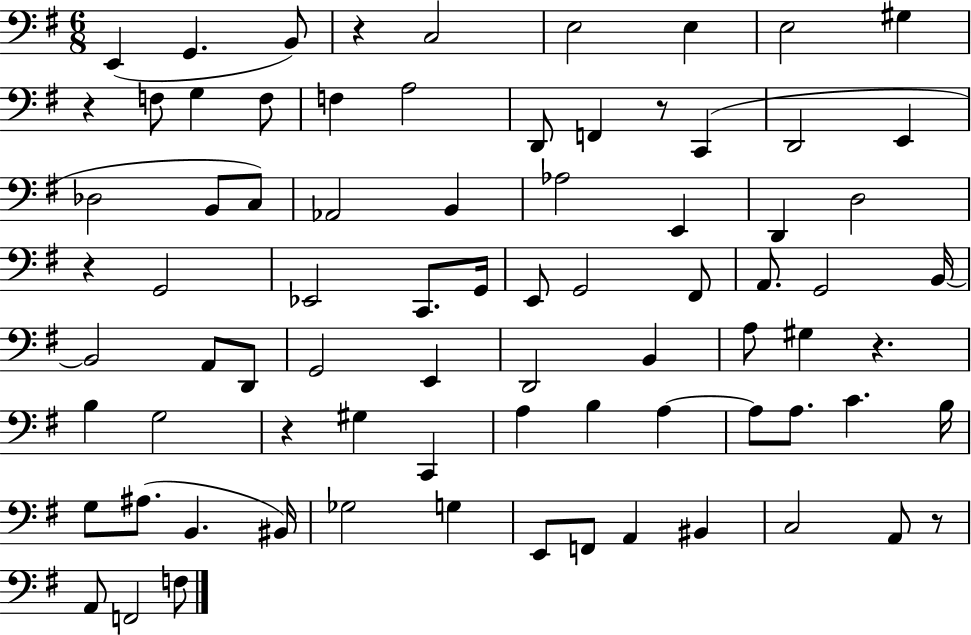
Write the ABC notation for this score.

X:1
T:
M:6/8
L:1/8
K:G clef=bass
(E,,2 G,,3 B,,) | z2 C,4 | E,4 E,2 | E,4 ^G,2 |
z2 =F, G,2 =F, | =F,2 A,4 | D,, =F,,2 z (C,,2 | D,,4 E,,2 |
_D,4 B,, C,) | _A,,4 B,,2 | _A,4 E,,2 | D,,2 D,4 |
z2 G,,4 | _E,,4 C,,3/2 G,,/2 | E,, G,,4 F,, | A,,3/2 G,,4 B,,/2- |
B,,4 A,, D,, | G,,4 E,,2 | D,,4 B,,2 | A, ^G,2 z3 |
B,2 G,4 | z2 ^G,2 C,,2 | A,2 B,2 A,2- | A, A,3/2 C3 B,/2 |
G, (^A,3/2 B,,3 ^B,,/2) | _G,4 =G,2 | E,, =F,, A,,2 ^B,,2 | C,4 A,, z |
A,, =F,,4 =F, |]